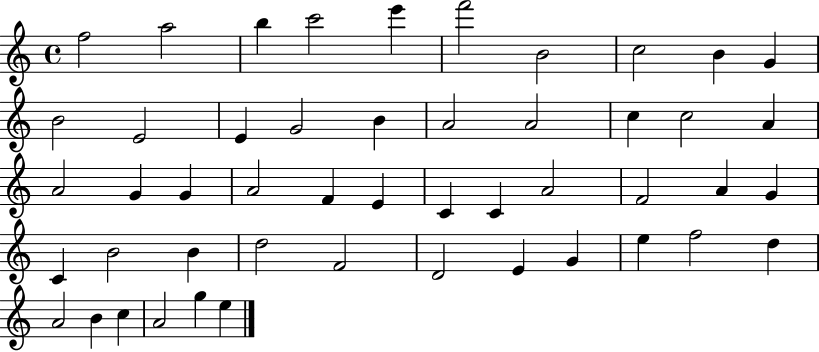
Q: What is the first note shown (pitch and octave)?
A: F5